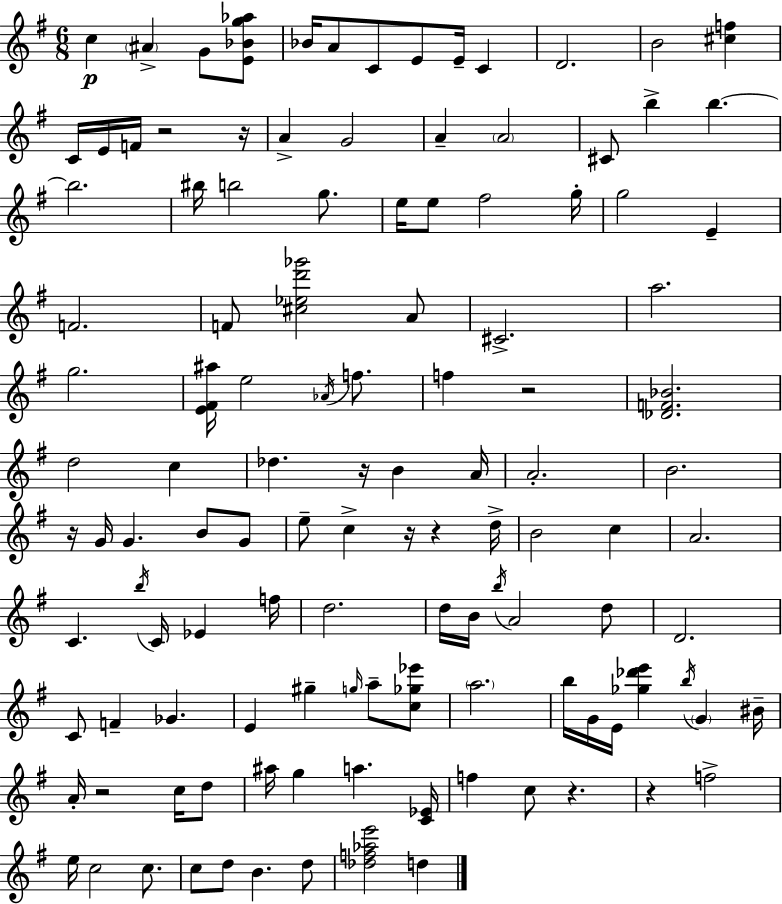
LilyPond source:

{
  \clef treble
  \numericTimeSignature
  \time 6/8
  \key g \major
  c''4\p \parenthesize ais'4-> g'8 <e' bes' g'' aes''>8 | bes'16 a'8 c'8 e'8 e'16-- c'4 | d'2. | b'2 <cis'' f''>4 | \break c'16 e'16 f'16 r2 r16 | a'4-> g'2 | a'4-- \parenthesize a'2 | cis'8 b''4-> b''4.~ | \break b''2. | bis''16 b''2 g''8. | e''16 e''8 fis''2 g''16-. | g''2 e'4-- | \break f'2. | f'8 <cis'' ees'' d''' ges'''>2 a'8 | cis'2.-> | a''2. | \break g''2. | <e' fis' ais''>16 e''2 \acciaccatura { aes'16 } f''8. | f''4 r2 | <des' f' bes'>2. | \break d''2 c''4 | des''4. r16 b'4 a'16 | a'2.-. | b'2. | \break r16 g'16 g'4. b'8 g'8 | e''8-- c''4-> r16 r4 d''16-> | b'2 c''4 | a'2. | \break c'4. \acciaccatura { b''16 } c'16 ees'4 f''16 | d''2. | d''16 b'16 \acciaccatura { b''16 } a'2 d''8 | d'2. | \break c'8 f'4-- ges'4. | e'4 gis''4-- \grace { g''16 } a''8-- <c'' ges'' ees'''>8 | \parenthesize a''2. | b''16 g'16 e'16 <ges'' des''' e'''>4 \acciaccatura { b''16 } \parenthesize g'4 bis'16-- | \break a'16-. r2 c''16 d''8 | ais''16 g''4 a''4. <c' ees'>16 | f''4 c''8 r4. | r4 f''2-> | \break e''16 c''2 c''8. | c''8 d''8 b'4. d''8 | <des'' f'' aes'' e'''>2 d''4 | \bar "|."
}